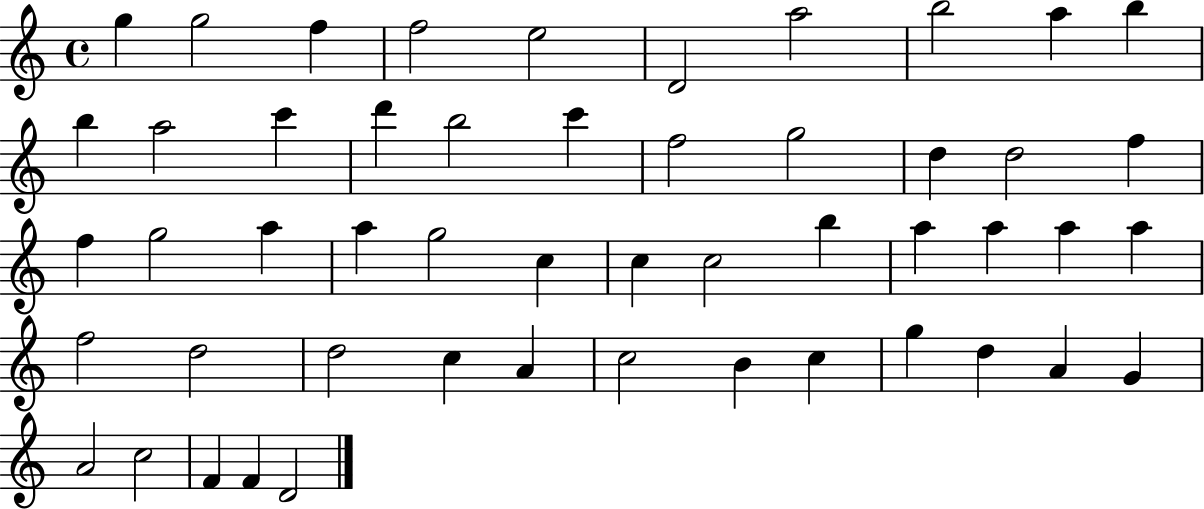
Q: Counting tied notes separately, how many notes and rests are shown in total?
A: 51